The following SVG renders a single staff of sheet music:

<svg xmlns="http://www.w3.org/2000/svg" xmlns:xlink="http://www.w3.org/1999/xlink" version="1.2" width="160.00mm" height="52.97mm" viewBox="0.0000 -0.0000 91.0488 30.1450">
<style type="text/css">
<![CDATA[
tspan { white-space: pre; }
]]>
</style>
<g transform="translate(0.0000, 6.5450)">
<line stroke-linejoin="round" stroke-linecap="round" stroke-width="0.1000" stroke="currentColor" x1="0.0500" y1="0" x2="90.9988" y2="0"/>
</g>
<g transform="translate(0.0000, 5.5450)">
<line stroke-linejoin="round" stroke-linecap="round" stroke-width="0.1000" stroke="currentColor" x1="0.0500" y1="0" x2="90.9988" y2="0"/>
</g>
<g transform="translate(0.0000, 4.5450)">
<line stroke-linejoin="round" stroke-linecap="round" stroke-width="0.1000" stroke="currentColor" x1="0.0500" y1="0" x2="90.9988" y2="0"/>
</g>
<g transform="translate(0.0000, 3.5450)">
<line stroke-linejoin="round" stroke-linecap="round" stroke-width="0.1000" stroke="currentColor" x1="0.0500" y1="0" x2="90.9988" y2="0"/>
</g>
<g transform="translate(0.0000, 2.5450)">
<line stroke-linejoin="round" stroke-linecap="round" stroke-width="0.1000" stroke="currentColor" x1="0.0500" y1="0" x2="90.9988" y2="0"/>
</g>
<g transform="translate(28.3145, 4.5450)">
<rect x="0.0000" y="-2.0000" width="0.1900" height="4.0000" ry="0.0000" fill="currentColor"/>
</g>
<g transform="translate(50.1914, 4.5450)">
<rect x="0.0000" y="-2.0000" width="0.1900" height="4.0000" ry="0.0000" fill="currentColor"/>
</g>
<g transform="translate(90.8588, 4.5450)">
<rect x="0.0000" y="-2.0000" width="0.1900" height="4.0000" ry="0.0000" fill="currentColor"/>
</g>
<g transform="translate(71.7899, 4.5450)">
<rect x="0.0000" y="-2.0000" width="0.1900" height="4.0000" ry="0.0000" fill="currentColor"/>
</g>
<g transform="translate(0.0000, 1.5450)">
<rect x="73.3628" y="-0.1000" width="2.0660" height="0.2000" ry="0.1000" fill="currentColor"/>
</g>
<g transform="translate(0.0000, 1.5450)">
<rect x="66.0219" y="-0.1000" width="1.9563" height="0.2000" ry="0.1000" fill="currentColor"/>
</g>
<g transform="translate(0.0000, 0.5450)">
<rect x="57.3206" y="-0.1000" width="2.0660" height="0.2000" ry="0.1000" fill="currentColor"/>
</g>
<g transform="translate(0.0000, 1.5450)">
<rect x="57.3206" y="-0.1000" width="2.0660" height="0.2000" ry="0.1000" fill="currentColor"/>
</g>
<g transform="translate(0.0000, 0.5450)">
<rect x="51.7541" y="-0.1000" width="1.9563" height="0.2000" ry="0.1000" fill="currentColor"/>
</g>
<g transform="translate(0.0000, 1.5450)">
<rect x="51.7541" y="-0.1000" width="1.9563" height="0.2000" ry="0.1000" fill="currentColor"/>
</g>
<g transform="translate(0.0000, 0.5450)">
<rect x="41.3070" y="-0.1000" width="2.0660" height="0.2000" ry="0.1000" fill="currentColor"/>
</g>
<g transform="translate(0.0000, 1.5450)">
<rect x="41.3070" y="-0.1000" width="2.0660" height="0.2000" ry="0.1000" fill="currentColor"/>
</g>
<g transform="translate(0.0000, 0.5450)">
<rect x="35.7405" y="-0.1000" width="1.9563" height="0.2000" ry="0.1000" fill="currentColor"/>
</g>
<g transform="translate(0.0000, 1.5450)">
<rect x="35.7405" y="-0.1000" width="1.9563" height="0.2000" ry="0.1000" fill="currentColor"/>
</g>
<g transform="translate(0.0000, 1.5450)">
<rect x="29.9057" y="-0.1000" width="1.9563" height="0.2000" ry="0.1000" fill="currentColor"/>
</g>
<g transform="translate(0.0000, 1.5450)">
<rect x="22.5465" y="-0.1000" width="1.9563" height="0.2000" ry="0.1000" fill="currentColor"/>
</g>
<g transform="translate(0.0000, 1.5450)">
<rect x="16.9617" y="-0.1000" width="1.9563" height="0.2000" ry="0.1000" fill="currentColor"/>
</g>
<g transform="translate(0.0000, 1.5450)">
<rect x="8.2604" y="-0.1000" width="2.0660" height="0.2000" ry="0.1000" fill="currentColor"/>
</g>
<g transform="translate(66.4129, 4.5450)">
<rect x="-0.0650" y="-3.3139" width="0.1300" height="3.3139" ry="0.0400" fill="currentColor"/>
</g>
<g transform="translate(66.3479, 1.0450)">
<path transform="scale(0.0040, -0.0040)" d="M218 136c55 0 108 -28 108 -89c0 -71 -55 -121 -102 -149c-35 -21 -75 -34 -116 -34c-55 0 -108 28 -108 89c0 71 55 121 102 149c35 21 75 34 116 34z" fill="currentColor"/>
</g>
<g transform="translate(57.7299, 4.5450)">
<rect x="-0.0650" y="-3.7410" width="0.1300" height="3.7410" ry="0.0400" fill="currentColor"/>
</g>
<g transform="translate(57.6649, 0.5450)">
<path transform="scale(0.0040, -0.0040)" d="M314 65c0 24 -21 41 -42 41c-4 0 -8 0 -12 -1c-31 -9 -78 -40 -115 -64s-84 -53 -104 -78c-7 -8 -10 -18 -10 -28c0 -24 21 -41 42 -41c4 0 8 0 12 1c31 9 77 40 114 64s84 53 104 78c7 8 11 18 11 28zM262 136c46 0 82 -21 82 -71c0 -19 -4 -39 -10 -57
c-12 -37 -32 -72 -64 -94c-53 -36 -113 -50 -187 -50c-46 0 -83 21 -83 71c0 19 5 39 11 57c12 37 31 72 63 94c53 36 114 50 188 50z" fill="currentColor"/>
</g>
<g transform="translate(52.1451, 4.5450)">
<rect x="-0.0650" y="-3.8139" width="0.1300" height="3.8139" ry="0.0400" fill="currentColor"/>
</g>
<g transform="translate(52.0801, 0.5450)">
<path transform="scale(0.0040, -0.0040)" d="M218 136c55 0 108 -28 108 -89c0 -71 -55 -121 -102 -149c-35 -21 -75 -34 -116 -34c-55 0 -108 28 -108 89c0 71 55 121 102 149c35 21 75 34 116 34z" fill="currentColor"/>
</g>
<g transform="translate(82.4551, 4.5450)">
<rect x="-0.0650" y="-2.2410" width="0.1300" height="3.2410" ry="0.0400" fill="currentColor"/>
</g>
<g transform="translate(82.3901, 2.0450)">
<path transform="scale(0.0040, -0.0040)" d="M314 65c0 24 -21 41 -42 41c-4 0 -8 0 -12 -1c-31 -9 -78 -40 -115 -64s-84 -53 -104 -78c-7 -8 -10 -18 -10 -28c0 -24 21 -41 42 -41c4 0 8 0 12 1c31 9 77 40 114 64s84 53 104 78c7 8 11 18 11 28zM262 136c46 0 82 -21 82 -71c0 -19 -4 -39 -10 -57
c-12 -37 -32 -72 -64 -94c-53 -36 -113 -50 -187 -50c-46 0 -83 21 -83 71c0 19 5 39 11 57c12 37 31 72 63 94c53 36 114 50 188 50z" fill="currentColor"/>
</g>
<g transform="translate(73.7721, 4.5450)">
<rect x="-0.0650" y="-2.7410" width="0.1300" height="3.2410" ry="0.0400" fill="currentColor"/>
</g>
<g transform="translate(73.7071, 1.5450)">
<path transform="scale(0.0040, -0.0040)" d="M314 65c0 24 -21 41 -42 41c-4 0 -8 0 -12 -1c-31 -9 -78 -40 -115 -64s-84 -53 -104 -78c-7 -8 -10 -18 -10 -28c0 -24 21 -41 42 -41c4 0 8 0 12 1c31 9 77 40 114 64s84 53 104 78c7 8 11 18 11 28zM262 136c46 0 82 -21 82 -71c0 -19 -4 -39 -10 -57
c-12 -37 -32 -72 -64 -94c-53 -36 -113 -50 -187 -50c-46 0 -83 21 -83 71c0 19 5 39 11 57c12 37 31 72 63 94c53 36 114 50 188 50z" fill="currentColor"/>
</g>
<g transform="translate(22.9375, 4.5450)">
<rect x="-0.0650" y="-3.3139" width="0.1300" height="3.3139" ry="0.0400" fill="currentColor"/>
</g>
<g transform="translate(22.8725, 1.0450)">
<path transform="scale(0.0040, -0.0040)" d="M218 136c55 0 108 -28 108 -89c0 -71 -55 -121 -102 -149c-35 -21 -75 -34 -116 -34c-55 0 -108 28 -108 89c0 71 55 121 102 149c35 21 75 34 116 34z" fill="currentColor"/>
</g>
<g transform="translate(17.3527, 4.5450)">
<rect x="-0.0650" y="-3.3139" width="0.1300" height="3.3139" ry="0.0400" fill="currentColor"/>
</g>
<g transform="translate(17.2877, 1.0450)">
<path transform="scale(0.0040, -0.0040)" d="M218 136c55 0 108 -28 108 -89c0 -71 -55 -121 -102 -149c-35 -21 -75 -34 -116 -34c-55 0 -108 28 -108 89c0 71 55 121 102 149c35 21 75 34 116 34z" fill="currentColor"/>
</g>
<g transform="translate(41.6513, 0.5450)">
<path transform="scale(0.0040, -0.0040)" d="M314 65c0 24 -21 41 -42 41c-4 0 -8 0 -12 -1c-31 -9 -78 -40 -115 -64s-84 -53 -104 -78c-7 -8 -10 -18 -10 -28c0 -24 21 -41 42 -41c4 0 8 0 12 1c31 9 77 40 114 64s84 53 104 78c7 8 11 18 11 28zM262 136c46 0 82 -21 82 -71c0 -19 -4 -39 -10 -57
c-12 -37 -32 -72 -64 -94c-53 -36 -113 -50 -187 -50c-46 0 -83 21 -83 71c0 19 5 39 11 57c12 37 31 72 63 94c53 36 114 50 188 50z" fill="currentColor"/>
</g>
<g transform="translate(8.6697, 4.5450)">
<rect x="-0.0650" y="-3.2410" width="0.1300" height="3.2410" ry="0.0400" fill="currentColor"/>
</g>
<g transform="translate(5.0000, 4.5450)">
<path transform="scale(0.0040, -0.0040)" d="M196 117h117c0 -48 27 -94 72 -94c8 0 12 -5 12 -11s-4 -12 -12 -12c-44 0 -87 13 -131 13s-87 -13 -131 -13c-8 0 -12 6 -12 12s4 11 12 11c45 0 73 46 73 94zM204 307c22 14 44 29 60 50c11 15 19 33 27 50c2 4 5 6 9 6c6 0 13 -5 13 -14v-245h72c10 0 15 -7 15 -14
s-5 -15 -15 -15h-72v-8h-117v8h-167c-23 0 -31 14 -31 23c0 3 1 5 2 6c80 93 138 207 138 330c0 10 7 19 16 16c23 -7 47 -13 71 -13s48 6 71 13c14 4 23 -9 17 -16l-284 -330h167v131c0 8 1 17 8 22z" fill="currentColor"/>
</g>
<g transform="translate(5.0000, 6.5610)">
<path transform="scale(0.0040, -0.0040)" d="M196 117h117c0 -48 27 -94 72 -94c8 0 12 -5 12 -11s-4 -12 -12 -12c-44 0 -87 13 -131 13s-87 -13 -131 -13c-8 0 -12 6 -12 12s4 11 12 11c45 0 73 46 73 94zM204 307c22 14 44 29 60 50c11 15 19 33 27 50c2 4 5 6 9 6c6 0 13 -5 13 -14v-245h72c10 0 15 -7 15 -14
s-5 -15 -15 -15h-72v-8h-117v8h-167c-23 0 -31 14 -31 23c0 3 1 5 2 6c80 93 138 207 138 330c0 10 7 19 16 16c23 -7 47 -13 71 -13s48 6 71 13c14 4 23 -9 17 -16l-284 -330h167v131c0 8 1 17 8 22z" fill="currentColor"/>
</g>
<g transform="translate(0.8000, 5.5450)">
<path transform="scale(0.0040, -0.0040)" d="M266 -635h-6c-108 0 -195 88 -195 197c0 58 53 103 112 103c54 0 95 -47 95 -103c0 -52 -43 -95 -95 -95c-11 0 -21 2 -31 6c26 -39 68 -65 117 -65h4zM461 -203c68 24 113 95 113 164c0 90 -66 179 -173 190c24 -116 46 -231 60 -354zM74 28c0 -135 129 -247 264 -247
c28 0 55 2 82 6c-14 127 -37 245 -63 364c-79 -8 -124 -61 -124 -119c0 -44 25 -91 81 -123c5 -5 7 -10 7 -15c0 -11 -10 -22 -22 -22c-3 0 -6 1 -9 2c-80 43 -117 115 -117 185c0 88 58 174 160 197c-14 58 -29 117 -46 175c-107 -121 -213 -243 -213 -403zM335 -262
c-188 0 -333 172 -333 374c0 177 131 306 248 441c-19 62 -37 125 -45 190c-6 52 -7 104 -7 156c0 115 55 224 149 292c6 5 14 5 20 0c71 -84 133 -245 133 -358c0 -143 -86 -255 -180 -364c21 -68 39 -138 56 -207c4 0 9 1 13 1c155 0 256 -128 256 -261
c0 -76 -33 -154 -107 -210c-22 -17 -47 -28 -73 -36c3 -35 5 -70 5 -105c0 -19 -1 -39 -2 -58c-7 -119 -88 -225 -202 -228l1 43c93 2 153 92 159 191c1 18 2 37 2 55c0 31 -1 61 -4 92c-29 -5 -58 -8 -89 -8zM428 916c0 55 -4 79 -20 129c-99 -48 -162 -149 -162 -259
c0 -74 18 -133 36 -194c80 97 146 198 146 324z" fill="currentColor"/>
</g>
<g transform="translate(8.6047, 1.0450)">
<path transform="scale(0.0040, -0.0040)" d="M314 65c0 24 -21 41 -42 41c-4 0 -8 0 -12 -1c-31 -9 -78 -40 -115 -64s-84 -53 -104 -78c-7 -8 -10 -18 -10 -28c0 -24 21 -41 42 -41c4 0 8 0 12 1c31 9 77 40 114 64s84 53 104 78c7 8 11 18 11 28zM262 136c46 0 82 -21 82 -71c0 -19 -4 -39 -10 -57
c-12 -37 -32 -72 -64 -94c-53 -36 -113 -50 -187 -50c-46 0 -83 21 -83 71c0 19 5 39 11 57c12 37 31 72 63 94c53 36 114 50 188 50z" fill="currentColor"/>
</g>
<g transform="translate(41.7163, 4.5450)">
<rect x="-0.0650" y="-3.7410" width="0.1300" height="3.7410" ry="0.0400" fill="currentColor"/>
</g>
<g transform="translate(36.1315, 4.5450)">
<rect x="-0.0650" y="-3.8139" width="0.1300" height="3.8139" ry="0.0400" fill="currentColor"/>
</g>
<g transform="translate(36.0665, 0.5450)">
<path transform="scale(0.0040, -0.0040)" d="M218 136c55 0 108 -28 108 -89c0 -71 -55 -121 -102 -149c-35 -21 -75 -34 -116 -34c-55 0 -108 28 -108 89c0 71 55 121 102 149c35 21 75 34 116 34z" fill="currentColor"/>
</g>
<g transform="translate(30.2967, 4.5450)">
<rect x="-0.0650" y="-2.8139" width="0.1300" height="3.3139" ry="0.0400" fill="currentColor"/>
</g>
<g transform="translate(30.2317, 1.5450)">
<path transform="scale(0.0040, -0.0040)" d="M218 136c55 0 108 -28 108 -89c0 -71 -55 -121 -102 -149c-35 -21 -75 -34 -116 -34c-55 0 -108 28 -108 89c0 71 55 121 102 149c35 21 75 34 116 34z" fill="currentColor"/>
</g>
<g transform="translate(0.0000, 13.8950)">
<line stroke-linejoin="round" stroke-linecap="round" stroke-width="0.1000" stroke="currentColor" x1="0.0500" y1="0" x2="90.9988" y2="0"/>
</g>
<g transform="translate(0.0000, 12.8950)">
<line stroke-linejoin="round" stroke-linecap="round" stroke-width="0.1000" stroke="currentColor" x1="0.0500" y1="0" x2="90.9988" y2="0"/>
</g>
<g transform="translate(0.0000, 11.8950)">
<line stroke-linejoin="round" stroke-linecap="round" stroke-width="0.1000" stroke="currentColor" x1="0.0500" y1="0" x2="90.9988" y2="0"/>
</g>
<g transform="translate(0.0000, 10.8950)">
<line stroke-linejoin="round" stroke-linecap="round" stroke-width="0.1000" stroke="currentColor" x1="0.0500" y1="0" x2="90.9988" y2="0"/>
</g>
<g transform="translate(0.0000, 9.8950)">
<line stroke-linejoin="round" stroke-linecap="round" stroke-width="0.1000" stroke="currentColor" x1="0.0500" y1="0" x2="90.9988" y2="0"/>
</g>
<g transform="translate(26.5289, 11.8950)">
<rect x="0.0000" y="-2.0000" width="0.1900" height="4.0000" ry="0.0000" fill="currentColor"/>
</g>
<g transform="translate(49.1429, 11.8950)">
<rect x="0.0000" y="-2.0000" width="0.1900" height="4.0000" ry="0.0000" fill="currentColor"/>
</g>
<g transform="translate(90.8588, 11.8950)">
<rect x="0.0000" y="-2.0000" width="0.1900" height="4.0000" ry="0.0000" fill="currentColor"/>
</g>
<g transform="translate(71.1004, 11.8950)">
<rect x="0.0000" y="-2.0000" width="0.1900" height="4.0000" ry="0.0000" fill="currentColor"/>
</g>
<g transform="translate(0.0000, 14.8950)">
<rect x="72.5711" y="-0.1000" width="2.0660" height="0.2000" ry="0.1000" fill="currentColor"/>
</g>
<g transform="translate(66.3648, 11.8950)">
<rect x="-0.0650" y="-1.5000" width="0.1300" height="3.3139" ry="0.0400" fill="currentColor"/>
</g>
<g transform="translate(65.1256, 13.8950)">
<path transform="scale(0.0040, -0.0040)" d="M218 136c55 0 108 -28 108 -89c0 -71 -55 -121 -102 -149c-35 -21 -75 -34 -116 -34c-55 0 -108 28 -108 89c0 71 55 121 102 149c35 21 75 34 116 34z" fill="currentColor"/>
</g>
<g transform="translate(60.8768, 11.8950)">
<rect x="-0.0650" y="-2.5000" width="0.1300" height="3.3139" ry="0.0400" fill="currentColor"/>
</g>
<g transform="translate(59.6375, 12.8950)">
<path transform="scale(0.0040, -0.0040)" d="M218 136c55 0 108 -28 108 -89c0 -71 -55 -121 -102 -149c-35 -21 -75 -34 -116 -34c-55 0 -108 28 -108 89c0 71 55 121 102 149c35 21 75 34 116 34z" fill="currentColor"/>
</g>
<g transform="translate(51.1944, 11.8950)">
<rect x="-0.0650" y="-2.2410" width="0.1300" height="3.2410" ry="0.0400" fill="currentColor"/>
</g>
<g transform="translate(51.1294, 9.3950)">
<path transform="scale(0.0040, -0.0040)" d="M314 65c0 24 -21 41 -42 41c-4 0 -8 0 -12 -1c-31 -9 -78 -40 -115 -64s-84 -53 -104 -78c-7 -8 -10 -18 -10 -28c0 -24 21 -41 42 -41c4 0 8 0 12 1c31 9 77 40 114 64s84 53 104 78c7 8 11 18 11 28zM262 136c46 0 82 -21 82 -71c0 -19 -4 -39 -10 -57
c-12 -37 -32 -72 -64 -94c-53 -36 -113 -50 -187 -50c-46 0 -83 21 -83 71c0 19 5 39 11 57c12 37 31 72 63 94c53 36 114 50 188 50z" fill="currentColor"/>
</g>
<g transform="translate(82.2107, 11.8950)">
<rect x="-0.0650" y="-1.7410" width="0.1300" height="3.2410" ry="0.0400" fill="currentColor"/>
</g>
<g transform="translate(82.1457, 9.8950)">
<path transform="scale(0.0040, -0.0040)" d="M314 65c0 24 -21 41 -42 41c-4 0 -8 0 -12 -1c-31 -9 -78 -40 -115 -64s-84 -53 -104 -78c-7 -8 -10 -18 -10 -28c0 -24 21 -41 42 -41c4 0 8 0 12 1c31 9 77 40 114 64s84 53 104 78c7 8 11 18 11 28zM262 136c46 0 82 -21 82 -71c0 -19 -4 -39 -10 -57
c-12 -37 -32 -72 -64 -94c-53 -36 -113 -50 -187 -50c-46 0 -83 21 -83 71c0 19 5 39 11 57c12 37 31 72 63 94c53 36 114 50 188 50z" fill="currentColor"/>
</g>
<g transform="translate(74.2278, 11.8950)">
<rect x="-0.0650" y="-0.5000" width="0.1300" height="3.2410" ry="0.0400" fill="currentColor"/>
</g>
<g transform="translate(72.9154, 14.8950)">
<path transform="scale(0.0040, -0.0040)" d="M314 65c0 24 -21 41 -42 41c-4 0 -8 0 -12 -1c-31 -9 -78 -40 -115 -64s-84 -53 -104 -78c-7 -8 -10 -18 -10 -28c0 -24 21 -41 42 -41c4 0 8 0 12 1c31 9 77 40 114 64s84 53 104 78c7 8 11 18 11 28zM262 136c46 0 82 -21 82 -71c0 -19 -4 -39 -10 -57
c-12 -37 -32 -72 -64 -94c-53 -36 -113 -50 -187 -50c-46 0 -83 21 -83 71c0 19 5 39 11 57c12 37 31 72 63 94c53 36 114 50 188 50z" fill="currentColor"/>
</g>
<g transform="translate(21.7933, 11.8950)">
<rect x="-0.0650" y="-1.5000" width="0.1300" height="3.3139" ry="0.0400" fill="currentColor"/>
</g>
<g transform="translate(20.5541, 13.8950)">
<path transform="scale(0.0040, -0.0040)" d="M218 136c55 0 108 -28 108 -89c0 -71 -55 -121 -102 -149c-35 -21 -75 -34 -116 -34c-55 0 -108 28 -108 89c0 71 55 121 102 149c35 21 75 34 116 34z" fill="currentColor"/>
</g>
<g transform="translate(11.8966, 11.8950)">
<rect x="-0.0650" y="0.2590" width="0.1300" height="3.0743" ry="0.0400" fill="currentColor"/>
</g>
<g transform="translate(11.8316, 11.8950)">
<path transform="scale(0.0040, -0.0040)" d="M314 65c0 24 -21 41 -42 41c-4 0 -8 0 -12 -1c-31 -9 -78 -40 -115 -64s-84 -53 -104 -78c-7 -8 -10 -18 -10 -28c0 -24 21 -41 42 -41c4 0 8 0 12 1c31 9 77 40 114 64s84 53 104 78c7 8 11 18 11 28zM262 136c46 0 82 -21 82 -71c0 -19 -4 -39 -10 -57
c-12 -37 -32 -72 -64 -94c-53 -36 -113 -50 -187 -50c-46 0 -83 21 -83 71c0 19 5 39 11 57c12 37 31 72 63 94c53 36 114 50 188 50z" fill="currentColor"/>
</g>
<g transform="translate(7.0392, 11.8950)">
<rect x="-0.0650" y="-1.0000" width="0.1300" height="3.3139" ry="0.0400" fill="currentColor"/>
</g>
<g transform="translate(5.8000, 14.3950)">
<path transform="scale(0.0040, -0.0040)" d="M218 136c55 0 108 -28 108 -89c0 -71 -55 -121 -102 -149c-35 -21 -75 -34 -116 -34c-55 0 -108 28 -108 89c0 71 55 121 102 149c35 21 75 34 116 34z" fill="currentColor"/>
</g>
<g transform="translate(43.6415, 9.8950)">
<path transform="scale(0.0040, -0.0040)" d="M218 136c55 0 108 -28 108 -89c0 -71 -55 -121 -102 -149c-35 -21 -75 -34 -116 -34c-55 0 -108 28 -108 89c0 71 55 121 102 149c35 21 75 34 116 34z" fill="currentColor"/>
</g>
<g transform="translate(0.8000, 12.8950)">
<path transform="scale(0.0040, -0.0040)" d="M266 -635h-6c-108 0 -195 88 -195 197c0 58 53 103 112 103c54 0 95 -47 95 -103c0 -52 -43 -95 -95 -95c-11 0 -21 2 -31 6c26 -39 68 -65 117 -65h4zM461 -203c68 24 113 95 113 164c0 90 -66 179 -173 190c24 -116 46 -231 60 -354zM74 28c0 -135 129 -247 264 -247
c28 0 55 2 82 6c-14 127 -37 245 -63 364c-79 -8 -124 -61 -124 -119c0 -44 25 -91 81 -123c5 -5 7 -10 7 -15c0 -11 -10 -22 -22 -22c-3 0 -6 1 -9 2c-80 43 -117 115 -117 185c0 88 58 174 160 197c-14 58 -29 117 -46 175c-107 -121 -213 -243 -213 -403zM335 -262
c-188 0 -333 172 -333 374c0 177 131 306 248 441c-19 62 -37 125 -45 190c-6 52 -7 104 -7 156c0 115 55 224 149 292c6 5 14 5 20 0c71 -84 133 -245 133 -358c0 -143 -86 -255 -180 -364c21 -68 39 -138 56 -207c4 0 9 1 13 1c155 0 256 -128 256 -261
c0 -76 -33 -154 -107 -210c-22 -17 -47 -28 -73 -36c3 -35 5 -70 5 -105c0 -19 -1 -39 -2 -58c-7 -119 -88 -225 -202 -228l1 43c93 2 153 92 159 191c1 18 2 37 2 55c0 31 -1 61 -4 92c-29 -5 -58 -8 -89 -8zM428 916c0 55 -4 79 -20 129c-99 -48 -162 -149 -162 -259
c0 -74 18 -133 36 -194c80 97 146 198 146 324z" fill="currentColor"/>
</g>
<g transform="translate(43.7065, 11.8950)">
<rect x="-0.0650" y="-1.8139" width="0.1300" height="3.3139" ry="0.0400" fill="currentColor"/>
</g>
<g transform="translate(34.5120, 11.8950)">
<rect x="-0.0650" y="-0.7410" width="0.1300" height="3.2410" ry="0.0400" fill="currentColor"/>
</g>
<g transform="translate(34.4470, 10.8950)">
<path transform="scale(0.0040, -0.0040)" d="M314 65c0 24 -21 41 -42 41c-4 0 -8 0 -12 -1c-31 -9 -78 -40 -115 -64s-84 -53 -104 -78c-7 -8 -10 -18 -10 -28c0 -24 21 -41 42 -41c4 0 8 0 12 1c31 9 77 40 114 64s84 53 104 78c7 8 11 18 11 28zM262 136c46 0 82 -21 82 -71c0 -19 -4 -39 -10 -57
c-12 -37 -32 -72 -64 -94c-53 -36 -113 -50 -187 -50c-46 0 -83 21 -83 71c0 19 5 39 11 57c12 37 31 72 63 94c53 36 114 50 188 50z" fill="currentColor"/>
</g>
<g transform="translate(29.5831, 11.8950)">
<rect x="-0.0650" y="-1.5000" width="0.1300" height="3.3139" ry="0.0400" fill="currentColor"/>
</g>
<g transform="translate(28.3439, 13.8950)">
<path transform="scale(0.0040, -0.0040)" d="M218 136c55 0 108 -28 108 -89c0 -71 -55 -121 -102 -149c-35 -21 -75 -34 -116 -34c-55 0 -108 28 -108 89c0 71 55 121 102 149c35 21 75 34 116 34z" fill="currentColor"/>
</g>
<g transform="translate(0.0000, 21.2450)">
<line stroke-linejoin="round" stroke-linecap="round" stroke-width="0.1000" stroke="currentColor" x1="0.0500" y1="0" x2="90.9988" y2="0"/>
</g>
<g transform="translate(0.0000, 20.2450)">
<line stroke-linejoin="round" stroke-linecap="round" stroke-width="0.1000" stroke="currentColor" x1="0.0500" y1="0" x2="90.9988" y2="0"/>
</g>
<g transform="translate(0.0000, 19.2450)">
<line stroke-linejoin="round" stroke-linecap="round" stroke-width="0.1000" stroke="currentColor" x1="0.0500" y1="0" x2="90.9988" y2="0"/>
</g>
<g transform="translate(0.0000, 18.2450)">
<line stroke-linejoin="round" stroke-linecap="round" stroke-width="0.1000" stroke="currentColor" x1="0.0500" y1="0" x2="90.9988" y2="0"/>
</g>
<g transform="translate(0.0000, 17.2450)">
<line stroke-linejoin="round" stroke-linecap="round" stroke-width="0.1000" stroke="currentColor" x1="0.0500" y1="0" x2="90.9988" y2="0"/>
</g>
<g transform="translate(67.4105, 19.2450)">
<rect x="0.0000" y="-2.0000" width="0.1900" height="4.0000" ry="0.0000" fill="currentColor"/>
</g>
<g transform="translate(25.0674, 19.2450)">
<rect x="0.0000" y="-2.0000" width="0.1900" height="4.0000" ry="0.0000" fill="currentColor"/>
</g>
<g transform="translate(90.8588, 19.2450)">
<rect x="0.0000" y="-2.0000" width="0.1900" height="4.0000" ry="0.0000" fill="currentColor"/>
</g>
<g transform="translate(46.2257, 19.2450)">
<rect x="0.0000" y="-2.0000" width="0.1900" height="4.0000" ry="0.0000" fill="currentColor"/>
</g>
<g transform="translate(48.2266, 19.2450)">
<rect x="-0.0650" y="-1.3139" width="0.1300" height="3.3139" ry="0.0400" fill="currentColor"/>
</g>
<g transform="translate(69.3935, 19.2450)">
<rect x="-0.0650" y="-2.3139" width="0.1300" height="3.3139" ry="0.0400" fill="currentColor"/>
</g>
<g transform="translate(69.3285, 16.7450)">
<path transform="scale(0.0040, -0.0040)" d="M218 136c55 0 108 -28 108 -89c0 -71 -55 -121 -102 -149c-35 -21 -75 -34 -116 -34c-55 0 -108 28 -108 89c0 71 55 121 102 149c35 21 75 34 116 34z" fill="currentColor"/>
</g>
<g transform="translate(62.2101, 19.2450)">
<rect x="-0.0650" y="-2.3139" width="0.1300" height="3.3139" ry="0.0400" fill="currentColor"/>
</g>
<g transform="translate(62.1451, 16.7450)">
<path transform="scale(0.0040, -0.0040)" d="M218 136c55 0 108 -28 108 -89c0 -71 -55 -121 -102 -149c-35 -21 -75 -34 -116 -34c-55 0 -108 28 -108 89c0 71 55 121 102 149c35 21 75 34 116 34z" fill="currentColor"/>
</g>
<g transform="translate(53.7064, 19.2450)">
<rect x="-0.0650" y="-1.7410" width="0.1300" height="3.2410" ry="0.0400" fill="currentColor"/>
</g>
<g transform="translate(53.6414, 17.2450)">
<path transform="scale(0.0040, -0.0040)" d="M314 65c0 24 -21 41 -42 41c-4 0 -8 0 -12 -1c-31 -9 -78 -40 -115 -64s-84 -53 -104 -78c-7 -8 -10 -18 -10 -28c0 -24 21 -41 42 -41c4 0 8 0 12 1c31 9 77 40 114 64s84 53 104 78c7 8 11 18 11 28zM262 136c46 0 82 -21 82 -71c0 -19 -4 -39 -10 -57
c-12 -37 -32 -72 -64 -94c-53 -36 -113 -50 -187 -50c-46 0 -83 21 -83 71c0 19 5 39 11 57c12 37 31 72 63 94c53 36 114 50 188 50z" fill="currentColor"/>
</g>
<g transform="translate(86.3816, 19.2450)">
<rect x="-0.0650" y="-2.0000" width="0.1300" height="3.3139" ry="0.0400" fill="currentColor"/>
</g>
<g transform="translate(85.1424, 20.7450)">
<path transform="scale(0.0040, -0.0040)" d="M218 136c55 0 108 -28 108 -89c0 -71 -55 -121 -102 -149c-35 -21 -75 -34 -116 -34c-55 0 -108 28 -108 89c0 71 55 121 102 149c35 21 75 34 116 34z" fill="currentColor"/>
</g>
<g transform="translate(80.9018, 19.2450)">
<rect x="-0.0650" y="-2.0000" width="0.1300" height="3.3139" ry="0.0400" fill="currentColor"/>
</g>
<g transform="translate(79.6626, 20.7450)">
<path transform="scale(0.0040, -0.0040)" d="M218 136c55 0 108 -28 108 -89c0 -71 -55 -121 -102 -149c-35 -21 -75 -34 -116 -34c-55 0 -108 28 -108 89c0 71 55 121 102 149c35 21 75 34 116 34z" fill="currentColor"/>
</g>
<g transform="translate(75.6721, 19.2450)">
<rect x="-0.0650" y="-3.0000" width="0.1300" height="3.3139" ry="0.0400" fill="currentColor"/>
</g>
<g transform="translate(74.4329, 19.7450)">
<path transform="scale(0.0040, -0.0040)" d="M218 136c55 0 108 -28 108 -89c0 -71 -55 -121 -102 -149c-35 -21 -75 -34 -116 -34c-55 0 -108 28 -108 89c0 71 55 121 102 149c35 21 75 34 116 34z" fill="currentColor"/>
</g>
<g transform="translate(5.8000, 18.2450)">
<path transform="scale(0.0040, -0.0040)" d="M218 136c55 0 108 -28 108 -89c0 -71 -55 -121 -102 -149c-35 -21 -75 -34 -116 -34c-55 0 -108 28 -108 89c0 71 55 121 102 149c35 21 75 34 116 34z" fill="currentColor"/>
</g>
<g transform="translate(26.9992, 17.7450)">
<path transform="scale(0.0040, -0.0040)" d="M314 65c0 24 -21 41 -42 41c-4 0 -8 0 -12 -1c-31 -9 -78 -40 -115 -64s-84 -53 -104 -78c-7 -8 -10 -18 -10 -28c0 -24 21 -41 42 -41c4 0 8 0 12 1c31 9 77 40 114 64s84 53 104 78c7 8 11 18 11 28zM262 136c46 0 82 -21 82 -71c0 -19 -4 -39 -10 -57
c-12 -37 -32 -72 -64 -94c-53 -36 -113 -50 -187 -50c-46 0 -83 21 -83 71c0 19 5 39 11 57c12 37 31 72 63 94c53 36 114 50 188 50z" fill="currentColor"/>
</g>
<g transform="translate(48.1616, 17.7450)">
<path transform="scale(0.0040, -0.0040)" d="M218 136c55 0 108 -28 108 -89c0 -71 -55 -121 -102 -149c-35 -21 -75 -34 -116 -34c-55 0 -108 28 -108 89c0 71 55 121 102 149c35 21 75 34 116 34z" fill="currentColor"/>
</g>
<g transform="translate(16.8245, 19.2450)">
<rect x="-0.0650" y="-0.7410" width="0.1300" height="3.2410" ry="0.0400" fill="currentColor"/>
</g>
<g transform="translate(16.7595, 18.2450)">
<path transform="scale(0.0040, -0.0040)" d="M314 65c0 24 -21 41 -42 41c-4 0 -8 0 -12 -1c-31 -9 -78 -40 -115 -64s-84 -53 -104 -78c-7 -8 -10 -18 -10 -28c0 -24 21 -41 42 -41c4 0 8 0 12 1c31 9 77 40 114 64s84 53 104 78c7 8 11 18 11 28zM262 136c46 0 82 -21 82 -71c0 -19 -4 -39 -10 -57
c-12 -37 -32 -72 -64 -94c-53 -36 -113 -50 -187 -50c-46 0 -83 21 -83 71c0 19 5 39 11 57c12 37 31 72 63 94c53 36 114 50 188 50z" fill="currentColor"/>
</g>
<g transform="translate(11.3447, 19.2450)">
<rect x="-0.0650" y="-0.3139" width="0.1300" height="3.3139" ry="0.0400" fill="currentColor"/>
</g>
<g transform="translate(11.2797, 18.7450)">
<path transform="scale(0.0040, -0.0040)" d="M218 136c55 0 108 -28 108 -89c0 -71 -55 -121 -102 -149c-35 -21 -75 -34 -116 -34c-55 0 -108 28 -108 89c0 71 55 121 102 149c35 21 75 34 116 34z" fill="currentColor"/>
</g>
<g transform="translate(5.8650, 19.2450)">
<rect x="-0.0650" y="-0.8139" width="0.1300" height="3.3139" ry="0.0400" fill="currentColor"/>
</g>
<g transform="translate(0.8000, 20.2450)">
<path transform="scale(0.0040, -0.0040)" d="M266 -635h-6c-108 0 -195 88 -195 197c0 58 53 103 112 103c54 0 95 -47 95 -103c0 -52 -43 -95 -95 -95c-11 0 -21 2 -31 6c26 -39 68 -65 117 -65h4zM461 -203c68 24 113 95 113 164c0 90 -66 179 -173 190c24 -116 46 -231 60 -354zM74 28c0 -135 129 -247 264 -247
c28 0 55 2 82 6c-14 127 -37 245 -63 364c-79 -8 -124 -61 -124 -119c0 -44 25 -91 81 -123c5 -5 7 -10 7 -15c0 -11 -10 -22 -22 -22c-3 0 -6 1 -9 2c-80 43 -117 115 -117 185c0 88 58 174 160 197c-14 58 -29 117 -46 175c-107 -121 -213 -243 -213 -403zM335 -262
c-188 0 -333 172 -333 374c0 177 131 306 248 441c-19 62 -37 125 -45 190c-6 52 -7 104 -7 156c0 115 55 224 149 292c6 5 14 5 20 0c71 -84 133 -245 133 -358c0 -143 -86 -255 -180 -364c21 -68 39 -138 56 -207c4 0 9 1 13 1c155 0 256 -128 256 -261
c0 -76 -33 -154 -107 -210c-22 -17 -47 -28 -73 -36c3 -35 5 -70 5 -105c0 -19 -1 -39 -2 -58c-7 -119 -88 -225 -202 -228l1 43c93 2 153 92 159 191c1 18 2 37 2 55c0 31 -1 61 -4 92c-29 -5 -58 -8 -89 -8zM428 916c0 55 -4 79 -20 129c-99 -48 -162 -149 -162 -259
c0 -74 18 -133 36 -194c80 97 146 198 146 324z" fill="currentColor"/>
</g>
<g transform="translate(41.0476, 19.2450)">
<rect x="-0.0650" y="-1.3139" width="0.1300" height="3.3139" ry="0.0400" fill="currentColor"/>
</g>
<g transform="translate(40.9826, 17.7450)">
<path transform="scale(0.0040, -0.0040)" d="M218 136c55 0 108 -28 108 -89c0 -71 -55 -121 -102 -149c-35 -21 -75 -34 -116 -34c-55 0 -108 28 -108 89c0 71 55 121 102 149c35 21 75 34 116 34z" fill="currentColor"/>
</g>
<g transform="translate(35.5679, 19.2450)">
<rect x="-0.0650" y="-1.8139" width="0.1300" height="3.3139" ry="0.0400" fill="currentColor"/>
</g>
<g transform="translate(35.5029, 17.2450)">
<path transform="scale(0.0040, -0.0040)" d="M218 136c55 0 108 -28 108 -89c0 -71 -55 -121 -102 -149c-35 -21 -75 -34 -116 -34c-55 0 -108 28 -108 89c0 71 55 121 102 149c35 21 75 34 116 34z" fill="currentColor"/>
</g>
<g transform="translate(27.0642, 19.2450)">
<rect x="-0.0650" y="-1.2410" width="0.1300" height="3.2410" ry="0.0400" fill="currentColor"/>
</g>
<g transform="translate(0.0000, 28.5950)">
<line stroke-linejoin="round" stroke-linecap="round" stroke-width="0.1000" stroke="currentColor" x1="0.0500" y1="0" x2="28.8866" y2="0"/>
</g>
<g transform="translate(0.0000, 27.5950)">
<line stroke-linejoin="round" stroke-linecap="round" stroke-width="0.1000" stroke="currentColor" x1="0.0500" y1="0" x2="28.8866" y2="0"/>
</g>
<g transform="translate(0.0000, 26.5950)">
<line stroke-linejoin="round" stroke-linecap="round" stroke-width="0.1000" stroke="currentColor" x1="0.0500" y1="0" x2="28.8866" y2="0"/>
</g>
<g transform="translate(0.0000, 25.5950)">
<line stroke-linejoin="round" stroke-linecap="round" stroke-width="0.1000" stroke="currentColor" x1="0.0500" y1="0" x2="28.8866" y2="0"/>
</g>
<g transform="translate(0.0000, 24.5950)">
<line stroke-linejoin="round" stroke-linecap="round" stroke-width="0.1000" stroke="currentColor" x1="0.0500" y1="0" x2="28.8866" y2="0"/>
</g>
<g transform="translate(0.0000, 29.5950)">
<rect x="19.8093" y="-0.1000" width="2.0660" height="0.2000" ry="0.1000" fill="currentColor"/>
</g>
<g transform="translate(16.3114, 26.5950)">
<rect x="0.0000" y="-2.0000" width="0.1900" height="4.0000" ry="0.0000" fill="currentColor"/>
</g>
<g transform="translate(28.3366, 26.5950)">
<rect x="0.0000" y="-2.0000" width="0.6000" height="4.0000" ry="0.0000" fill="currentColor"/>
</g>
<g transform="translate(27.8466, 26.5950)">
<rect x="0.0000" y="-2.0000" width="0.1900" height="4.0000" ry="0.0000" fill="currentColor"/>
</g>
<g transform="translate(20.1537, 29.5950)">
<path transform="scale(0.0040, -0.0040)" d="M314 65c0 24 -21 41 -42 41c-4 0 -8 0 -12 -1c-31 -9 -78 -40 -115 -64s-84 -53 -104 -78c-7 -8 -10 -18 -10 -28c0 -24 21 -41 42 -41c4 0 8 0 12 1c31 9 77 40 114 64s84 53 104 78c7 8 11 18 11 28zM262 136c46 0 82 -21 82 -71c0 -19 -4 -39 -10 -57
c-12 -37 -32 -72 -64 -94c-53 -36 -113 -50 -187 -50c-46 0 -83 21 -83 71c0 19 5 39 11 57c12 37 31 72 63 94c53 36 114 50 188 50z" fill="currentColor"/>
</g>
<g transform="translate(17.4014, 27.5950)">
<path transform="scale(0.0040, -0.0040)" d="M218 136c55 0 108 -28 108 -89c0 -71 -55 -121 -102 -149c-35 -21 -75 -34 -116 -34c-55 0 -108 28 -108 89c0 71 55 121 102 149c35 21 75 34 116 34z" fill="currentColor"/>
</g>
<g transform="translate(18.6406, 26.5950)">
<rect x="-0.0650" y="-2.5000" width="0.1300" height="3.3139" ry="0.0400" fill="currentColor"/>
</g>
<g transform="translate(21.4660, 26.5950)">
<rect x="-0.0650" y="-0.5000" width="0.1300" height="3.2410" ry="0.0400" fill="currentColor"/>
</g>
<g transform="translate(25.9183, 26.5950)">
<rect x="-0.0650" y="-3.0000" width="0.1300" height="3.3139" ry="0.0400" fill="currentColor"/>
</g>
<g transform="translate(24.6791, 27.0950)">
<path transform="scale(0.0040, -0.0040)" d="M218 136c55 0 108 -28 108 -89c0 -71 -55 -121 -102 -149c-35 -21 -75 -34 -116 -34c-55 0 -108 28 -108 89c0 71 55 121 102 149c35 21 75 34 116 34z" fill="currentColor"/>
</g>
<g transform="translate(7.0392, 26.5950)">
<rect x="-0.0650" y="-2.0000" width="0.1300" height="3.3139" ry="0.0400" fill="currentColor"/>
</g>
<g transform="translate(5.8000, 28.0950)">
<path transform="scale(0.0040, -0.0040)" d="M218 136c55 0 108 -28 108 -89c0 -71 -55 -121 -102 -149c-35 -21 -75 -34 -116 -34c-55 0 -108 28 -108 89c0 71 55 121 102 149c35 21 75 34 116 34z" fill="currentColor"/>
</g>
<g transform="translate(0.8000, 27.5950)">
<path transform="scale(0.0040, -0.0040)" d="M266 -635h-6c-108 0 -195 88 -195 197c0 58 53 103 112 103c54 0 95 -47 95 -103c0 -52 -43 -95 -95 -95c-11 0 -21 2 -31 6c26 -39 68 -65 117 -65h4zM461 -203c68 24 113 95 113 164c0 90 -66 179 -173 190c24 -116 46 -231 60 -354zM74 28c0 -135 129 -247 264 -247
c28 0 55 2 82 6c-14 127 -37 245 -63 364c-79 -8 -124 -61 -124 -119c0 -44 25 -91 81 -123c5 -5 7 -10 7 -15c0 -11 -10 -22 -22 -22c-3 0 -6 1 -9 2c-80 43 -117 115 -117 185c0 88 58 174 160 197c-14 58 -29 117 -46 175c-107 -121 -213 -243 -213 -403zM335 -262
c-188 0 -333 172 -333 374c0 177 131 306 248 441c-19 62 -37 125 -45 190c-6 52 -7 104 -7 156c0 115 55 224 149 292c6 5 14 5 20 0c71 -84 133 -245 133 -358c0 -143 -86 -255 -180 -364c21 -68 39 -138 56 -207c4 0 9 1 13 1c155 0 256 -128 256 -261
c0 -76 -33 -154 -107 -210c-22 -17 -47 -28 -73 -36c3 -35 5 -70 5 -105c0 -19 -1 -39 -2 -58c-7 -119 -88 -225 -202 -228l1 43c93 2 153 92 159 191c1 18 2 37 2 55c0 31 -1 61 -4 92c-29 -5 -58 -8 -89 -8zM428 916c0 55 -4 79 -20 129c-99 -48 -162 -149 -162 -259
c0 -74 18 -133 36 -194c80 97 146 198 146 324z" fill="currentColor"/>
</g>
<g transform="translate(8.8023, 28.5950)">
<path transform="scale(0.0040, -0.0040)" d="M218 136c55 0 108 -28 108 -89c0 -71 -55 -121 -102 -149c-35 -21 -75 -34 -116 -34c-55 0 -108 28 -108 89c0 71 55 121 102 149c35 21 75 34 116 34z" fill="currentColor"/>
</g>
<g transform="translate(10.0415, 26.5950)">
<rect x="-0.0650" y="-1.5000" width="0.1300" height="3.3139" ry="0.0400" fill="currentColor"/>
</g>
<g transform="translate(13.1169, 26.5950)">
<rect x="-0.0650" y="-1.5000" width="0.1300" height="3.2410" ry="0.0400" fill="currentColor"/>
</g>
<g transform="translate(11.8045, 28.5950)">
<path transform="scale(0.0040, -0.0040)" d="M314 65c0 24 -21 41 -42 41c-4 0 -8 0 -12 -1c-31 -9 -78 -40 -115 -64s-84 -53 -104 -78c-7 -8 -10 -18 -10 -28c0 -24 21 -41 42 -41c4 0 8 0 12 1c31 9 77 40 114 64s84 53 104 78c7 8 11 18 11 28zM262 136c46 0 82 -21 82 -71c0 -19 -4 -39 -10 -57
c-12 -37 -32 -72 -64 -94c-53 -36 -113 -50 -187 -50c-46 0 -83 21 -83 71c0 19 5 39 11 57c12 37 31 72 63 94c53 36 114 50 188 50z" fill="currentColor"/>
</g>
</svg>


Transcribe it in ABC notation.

X:1
T:
M:4/4
L:1/8
K:C
b4 b2 b2 | a2 c'2 c'4 | c'2 c'4 b2 | a4 g4 |
D2 B4 E2 | E2 d4 f2 | g4 G2 E2 | C4 f4 |
d2 c2 d4 | e4 f2 e2 | e2 f4 g2 | g2 A2 F2 F2 |
F2 E2 E4 | G2 C4 A2 |]